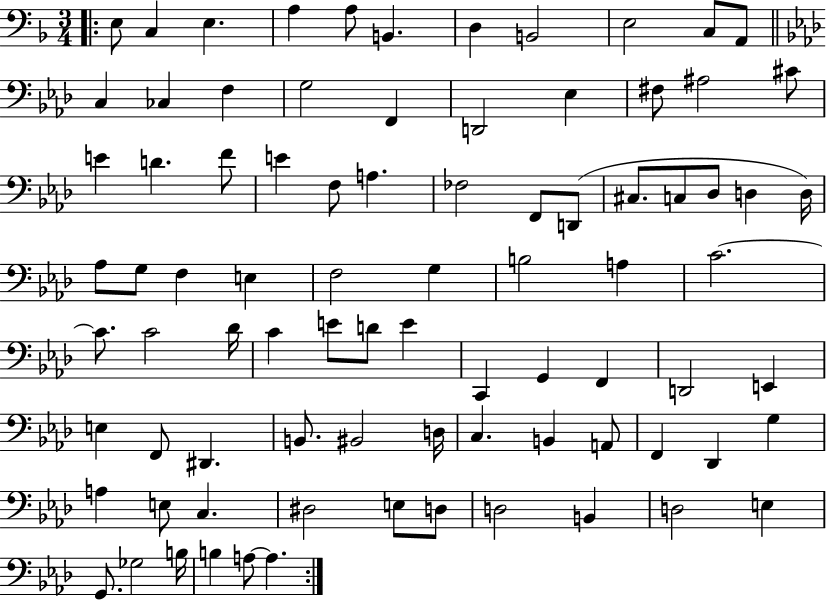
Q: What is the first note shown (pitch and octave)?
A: E3